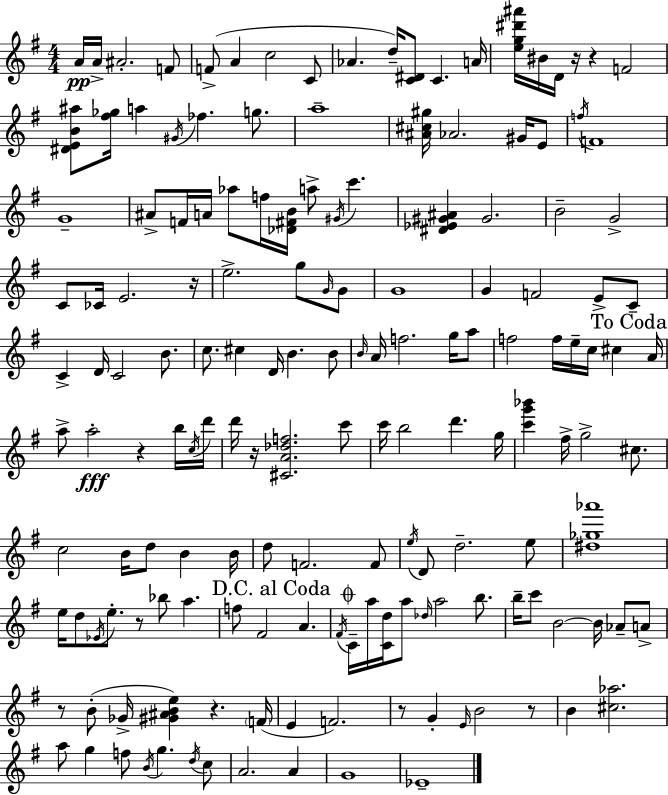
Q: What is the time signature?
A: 4/4